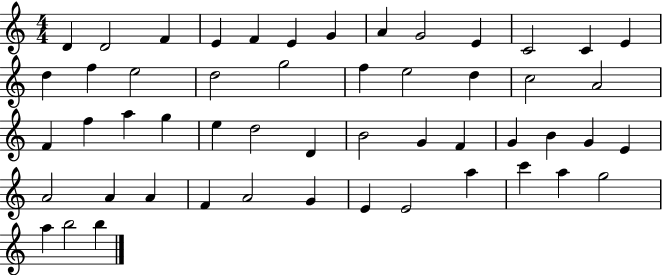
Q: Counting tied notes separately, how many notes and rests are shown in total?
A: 52